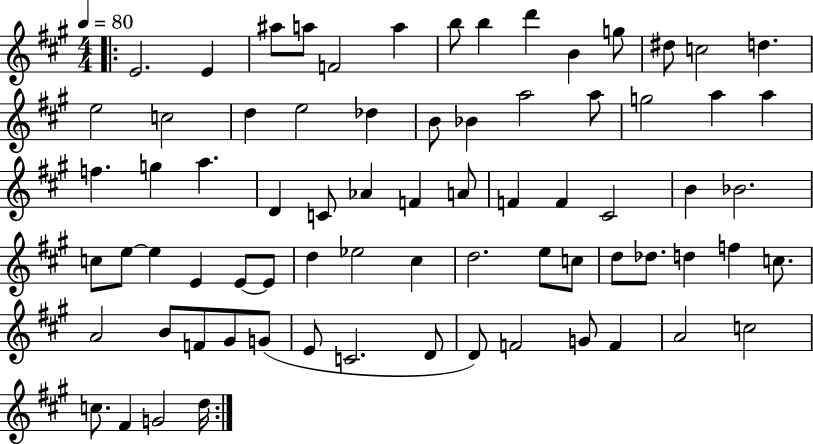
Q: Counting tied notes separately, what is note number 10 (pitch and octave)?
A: B4